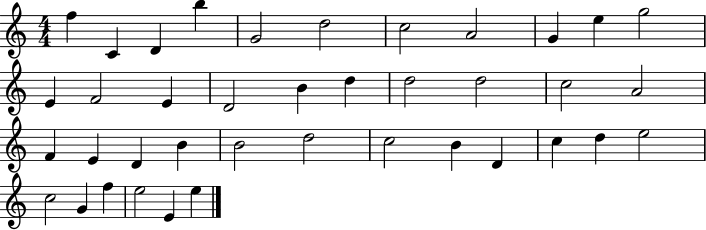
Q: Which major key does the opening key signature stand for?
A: C major